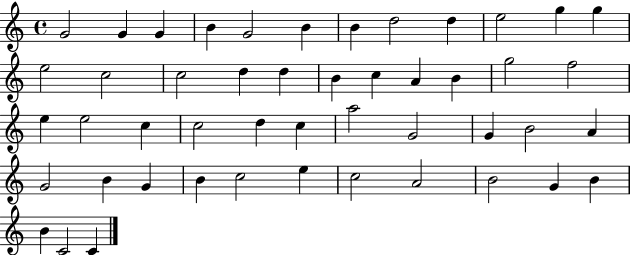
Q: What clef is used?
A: treble